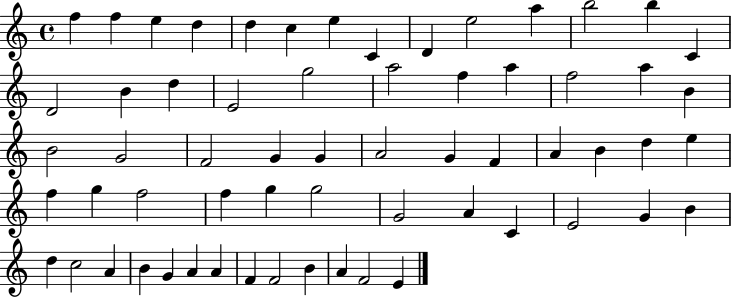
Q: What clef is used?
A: treble